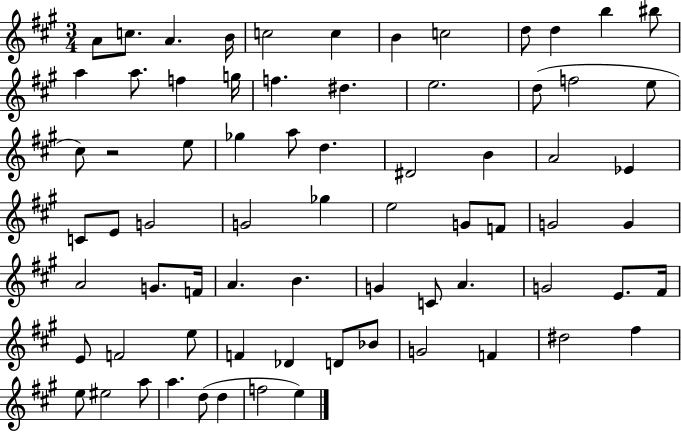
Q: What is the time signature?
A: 3/4